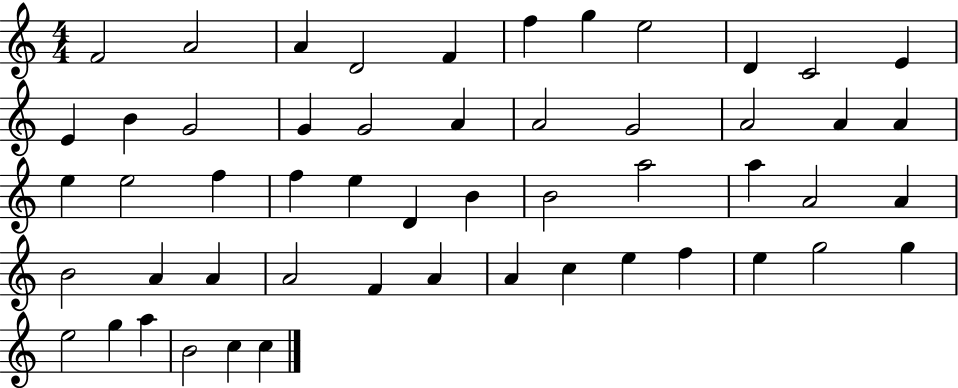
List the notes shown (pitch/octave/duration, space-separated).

F4/h A4/h A4/q D4/h F4/q F5/q G5/q E5/h D4/q C4/h E4/q E4/q B4/q G4/h G4/q G4/h A4/q A4/h G4/h A4/h A4/q A4/q E5/q E5/h F5/q F5/q E5/q D4/q B4/q B4/h A5/h A5/q A4/h A4/q B4/h A4/q A4/q A4/h F4/q A4/q A4/q C5/q E5/q F5/q E5/q G5/h G5/q E5/h G5/q A5/q B4/h C5/q C5/q